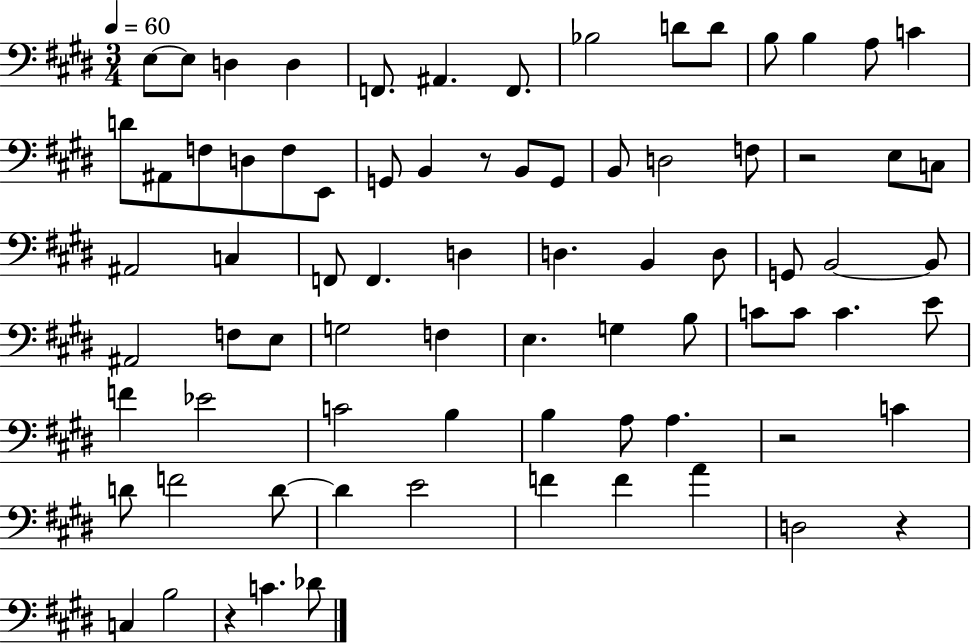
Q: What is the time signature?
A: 3/4